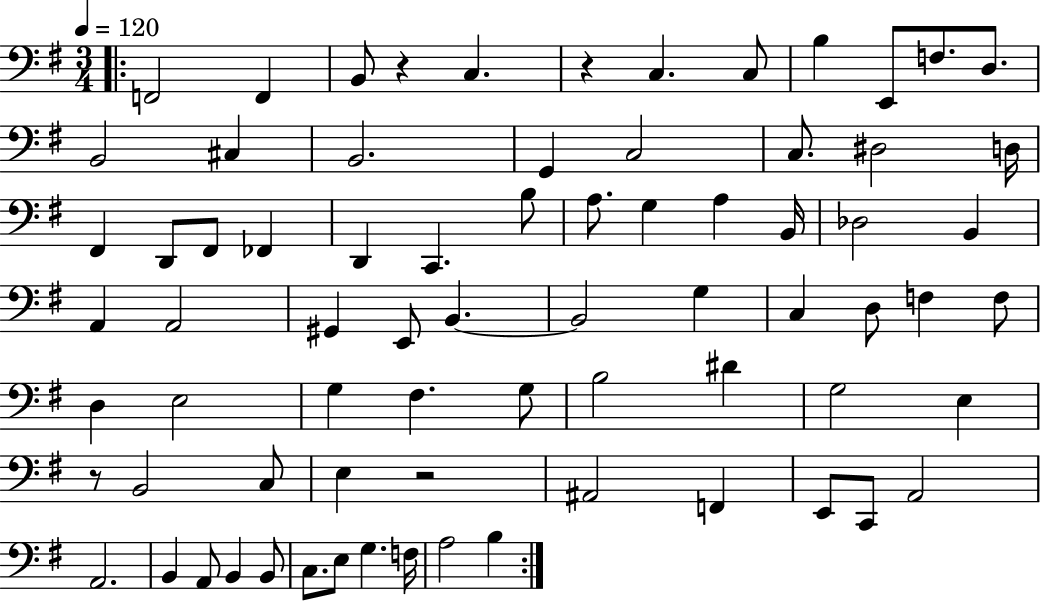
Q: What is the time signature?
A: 3/4